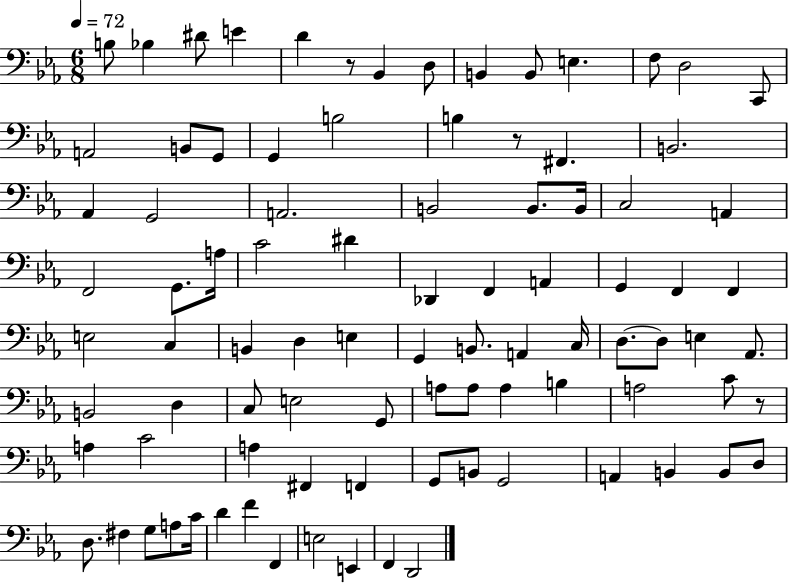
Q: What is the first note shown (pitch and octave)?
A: B3